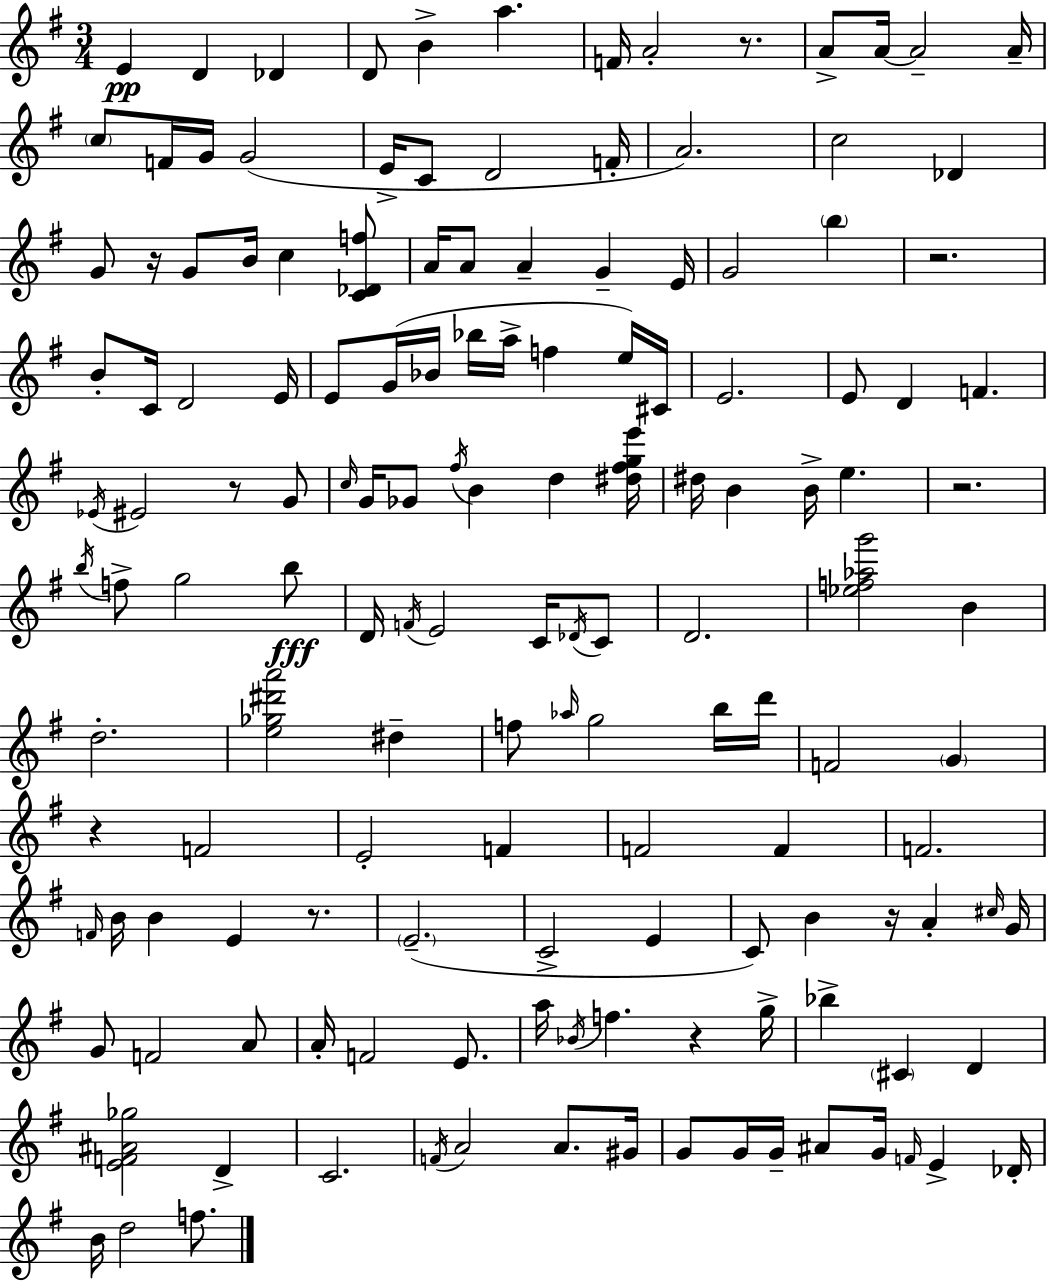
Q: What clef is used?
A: treble